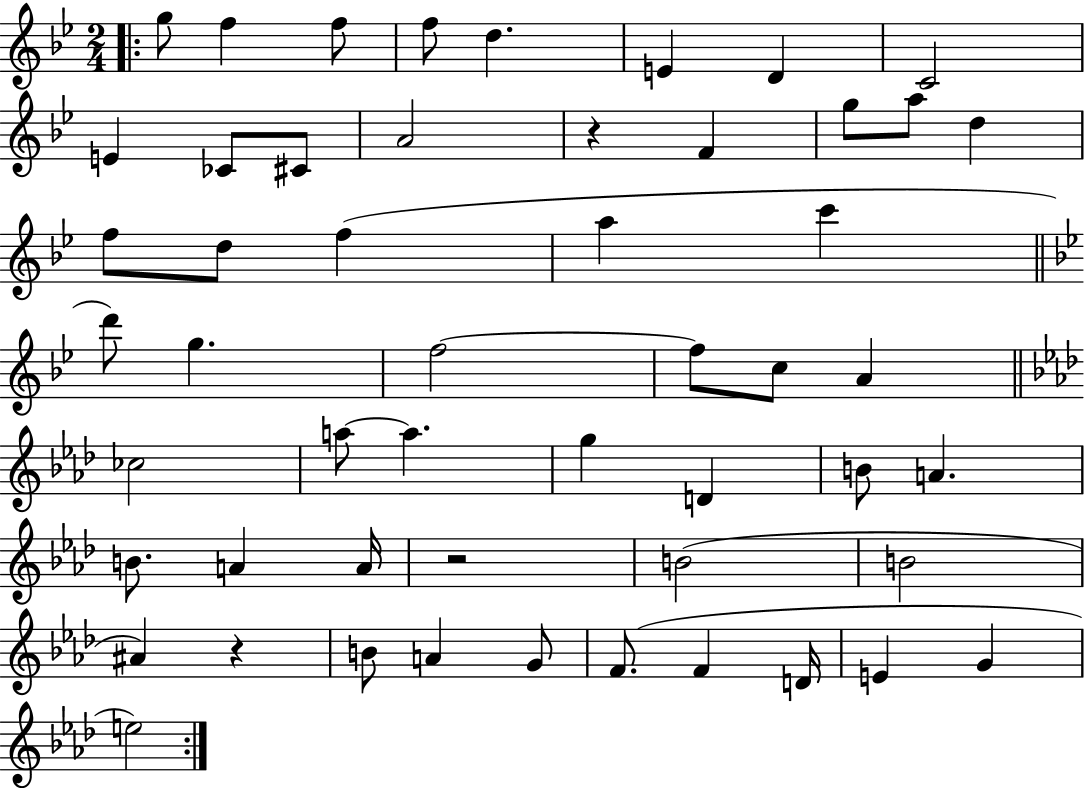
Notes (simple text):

G5/e F5/q F5/e F5/e D5/q. E4/q D4/q C4/h E4/q Cb4/e C#4/e A4/h R/q F4/q G5/e A5/e D5/q F5/e D5/e F5/q A5/q C6/q D6/e G5/q. F5/h F5/e C5/e A4/q Cb5/h A5/e A5/q. G5/q D4/q B4/e A4/q. B4/e. A4/q A4/s R/h B4/h B4/h A#4/q R/q B4/e A4/q G4/e F4/e. F4/q D4/s E4/q G4/q E5/h